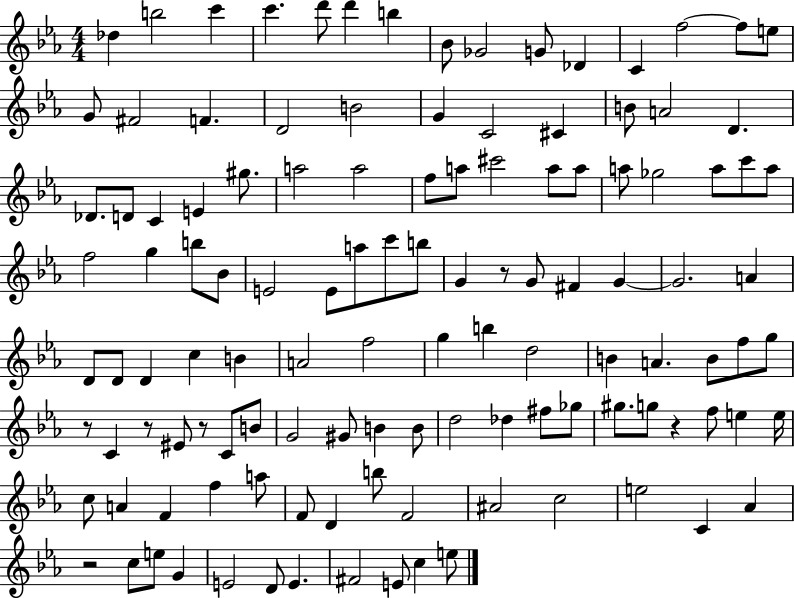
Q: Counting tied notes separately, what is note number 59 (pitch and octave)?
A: D4